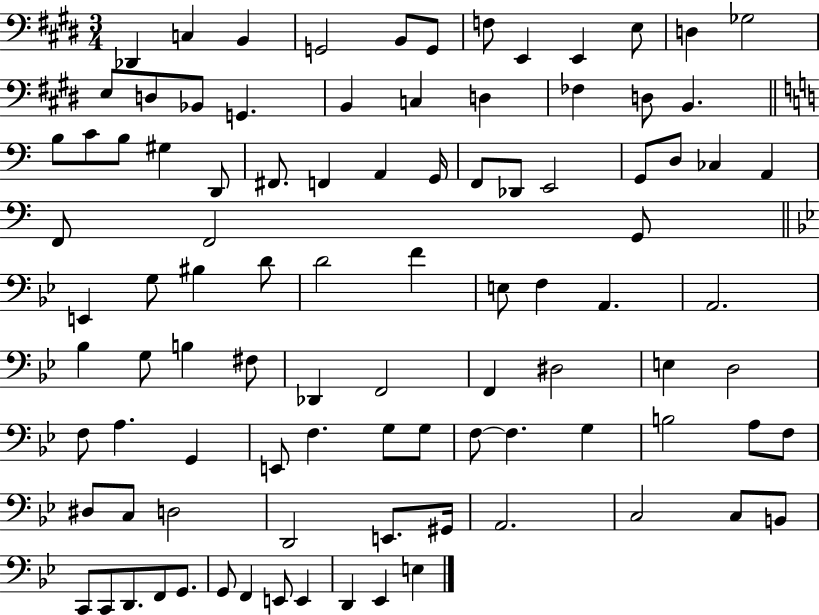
Db2/q C3/q B2/q G2/h B2/e G2/e F3/e E2/q E2/q E3/e D3/q Gb3/h E3/e D3/e Bb2/e G2/q. B2/q C3/q D3/q Fb3/q D3/e B2/q. B3/e C4/e B3/e G#3/q D2/e F#2/e. F2/q A2/q G2/s F2/e Db2/e E2/h G2/e D3/e Cb3/q A2/q F2/e F2/h G2/e E2/q G3/e B#3/q D4/e D4/h F4/q E3/e F3/q A2/q. A2/h. Bb3/q G3/e B3/q F#3/e Db2/q F2/h F2/q D#3/h E3/q D3/h F3/e A3/q. G2/q E2/e F3/q. G3/e G3/e F3/e F3/q. G3/q B3/h A3/e F3/e D#3/e C3/e D3/h D2/h E2/e. G#2/s A2/h. C3/h C3/e B2/e C2/e C2/e D2/e. F2/e G2/e. G2/e F2/q E2/e E2/q D2/q Eb2/q E3/q